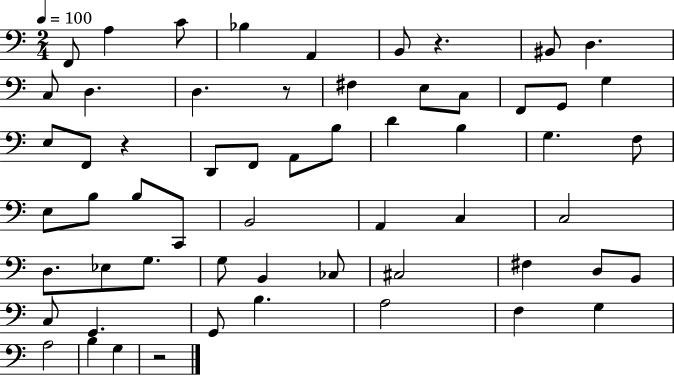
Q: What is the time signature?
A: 2/4